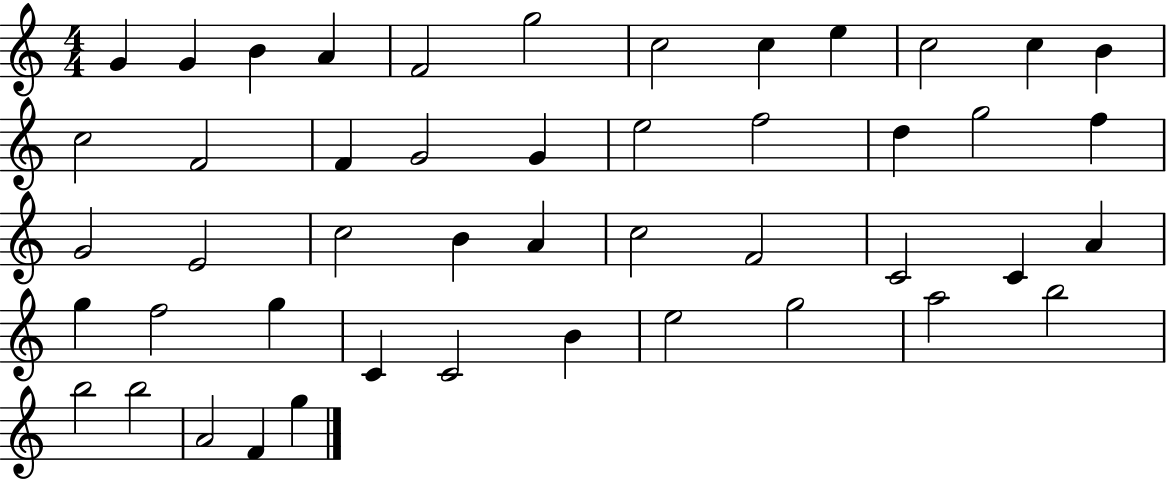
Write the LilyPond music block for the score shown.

{
  \clef treble
  \numericTimeSignature
  \time 4/4
  \key c \major
  g'4 g'4 b'4 a'4 | f'2 g''2 | c''2 c''4 e''4 | c''2 c''4 b'4 | \break c''2 f'2 | f'4 g'2 g'4 | e''2 f''2 | d''4 g''2 f''4 | \break g'2 e'2 | c''2 b'4 a'4 | c''2 f'2 | c'2 c'4 a'4 | \break g''4 f''2 g''4 | c'4 c'2 b'4 | e''2 g''2 | a''2 b''2 | \break b''2 b''2 | a'2 f'4 g''4 | \bar "|."
}